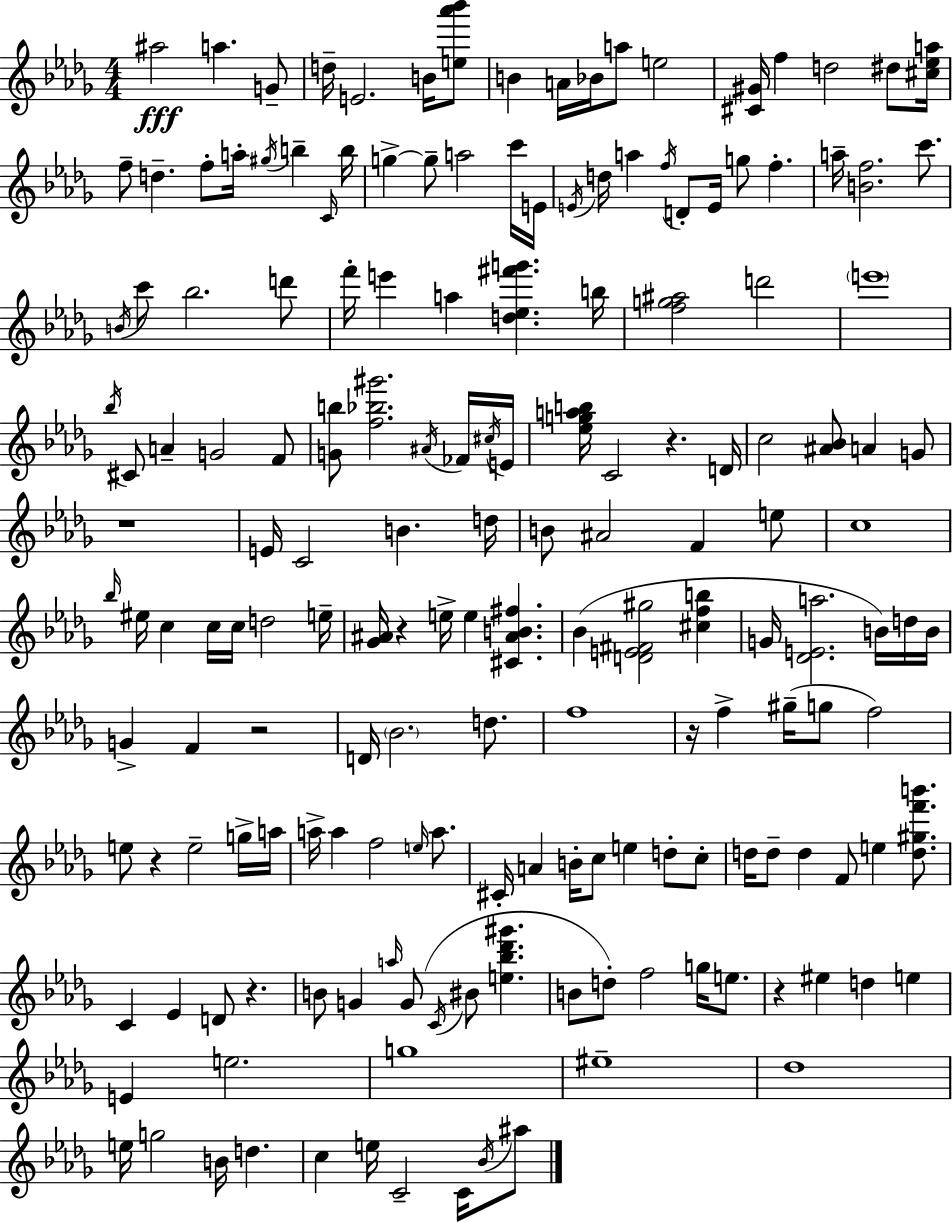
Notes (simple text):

A#5/h A5/q. G4/e D5/s E4/h. B4/s [E5,Ab6,Bb6]/e B4/q A4/s Bb4/s A5/e E5/h [C#4,G#4]/s F5/q D5/h D#5/e [C#5,Eb5,A5]/s F5/e D5/q. F5/e A5/s {G#5/s} B5/q {C4/s} B5/s G5/q G5/e A5/h C6/s E4/s {E4/s} D5/s A5/q {F5/s} D4/e E4/s G5/e F5/q. A5/s [B4,F5]/h. C6/e. {B4/s} C6/e Bb5/h. D6/e F6/s E6/q A5/q [D5,Eb5,F#6,G6]/q. B5/s [F5,G5,A#5]/h D6/h E6/w {Bb5/s} C#4/e A4/q G4/h F4/e [G4,B5]/e [F5,Bb5,G#6]/h. {A#4/s} Fb4/s {C#5/s} E4/s [Eb5,G5,A5,B5]/s C4/h R/q. D4/s C5/h [A#4,Bb4]/e A4/q G4/e R/w E4/s C4/h B4/q. D5/s B4/e A#4/h F4/q E5/e C5/w {Bb5/s} E#5/s C5/q C5/s C5/s D5/h E5/s [Gb4,A#4]/s R/q E5/s E5/q [C#4,A#4,B4,F#5]/q. Bb4/q [D4,E4,F#4,G#5]/h [C#5,F5,B5]/q G4/s [Db4,E4,A5]/h. B4/s D5/s B4/s G4/q F4/q R/h D4/s Bb4/h. D5/e. F5/w R/s F5/q G#5/s G5/e F5/h E5/e R/q E5/h G5/s A5/s A5/s A5/q F5/h {E5/s} A5/e. C#4/s A4/q B4/s C5/e E5/q D5/e C5/e D5/s D5/e D5/q F4/e E5/q [D5,G#5,F6,B6]/e. C4/q Eb4/q D4/e R/q. B4/e G4/q {A5/s} G4/e {C4/s} B#4/e [E5,Bb5,Db6,G#6]/q. B4/e D5/e F5/h G5/s E5/e. R/q E#5/q D5/q E5/q E4/q E5/h. G5/w E#5/w Db5/w E5/s G5/h B4/s D5/q. C5/q E5/s C4/h C4/s {Bb4/s} A#5/e